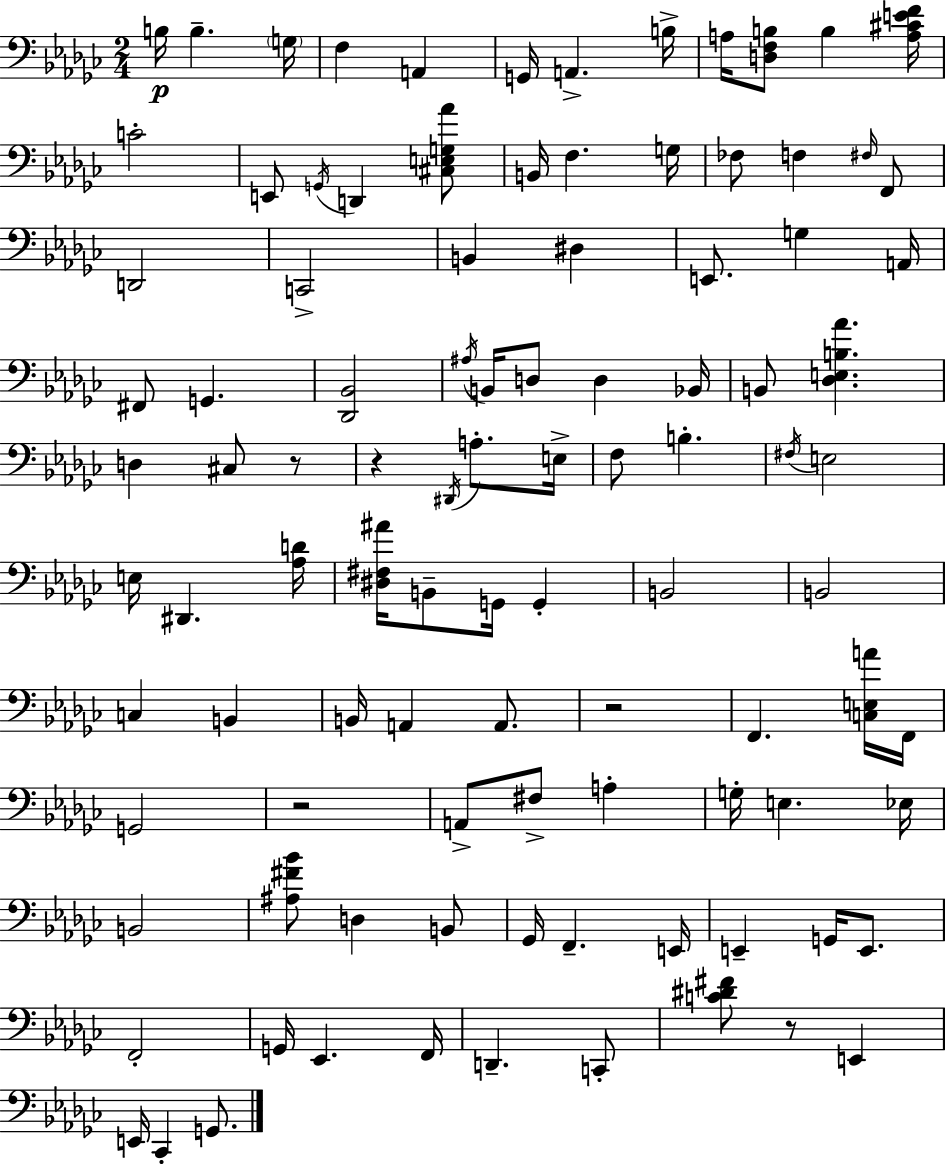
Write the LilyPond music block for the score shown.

{
  \clef bass
  \numericTimeSignature
  \time 2/4
  \key ees \minor
  b16\p b4.-- \parenthesize g16 | f4 a,4 | g,16 a,4.-> b16-> | a16 <d f b>8 b4 <a cis' e' f'>16 | \break c'2-. | e,8 \acciaccatura { g,16 } d,4 <cis e g aes'>8 | b,16 f4. g16 | fes8 f4 \grace { fis16 } f,8 | \break d,2 | c,2-> | b,4 dis4 | e,8. g4 a,16 | \break fis,8 g,4. | <des, bes,>2 | \acciaccatura { ais16 } b,16 d8 d4 bes,16 | b,8 <des e b aes'>4. | \break d4 cis8 r8 | r4 \acciaccatura { dis,16 } a8.-. e16-> | f8 b4.-. | \acciaccatura { fis16 } e2 | \break e16 dis,4. <aes d'>16 | <dis fis ais'>16 b,8-- g,16 g,4-. | b,2 | b,2 | \break c4 b,4 | b,16 a,4 a,8. | r2 | f,4. <c e a'>16 f,16 | \break g,2 | r2 | a,8-> fis8-> a4-. | g16-. e4. ees16 | \break b,2 | <ais fis' bes'>8 d4 b,8 | ges,16 f,4.-- e,16 | e,4-- g,16 e,8. | \break f,2-. | g,16 ees,4. f,16 | d,4.-- c,8-. | <c' dis' fis'>8 r8 e,4 | \break e,16 ces,4-. g,8. | \bar "|."
}